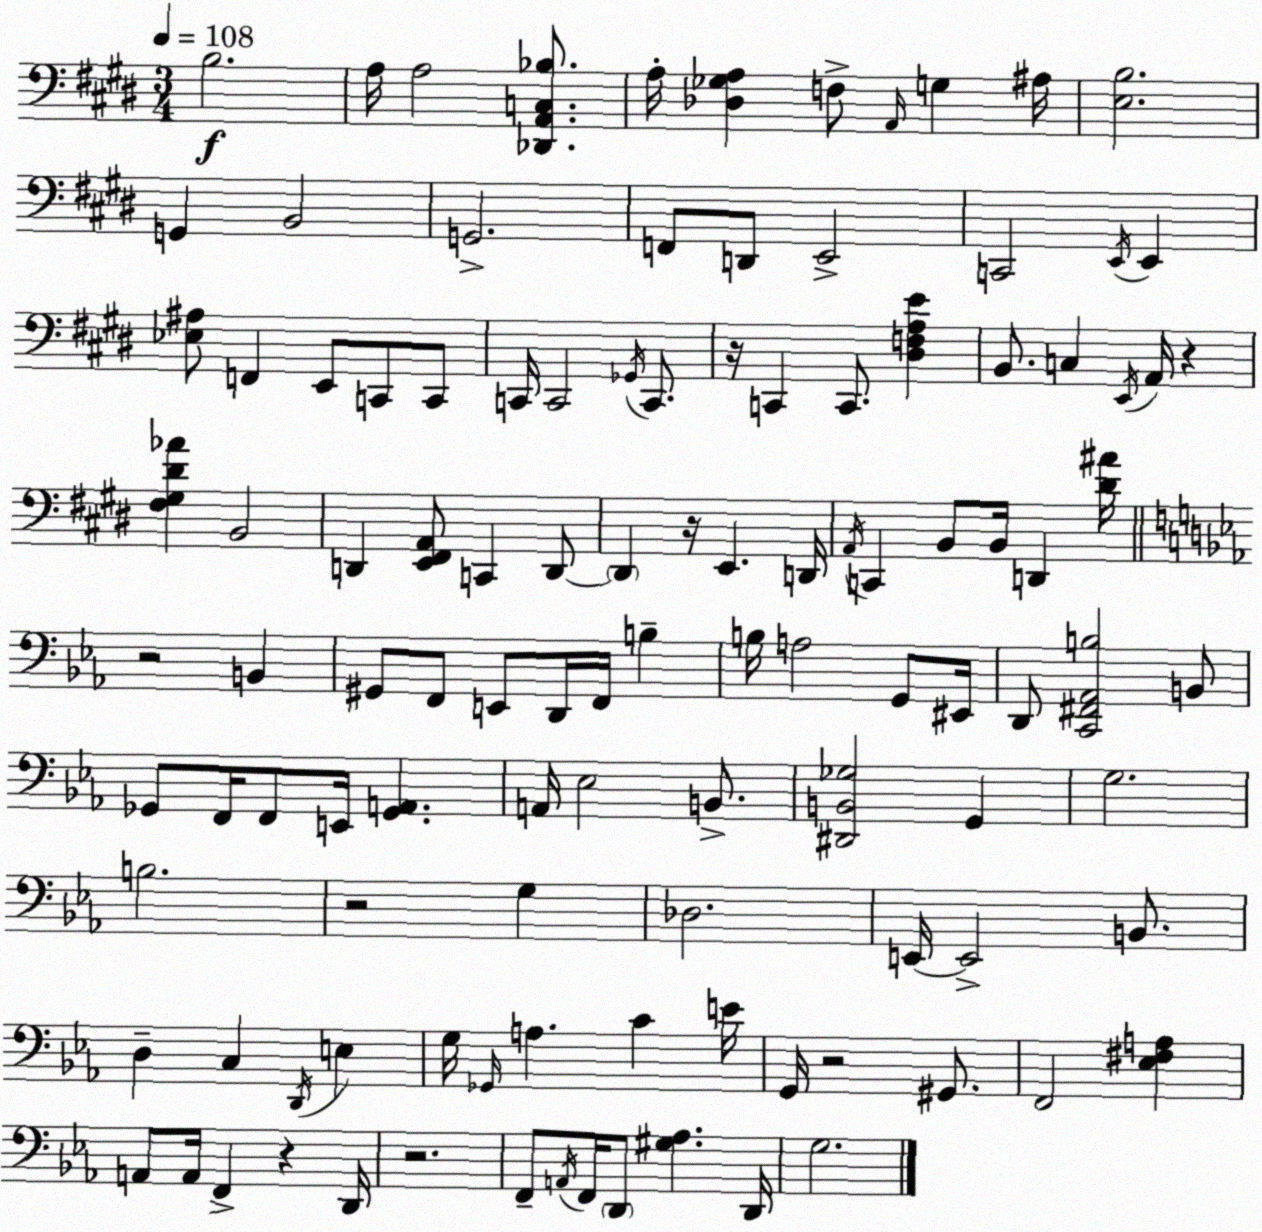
X:1
T:
M:3/4
L:1/8
Q:1/4=108
K:E clef=bass
!f!B,6 | A,/2 A,4 [_D,,A,,=C,_B,]3/2 | .A,/2 [_D,_G,A,]2 !accent!=F, {A,,/2} =G,2 ^A,/2 | [E,B,]6 |
=G,,2 B,,4 | !accent!=G,,6 | =F,, =D,, !accent!E,,4 | =C,,4 {/E,,/2} E,,2 |
[_E,^A,] =F,,2 =E,, =C,, =C,, | =C,,/2 =C,,4 {/_G,,/2} =C,,3/2 | z/2 =C,,2 =C,,3/2 [D,=F,A,E]2 | B,,3/2 =C,2 {/E,,/2} A,,/2 z2 |
[F,G,D_A]2 B,,4 | =D,,2 [E,,F,,A,,] =C,,2 =D,,- | =D,,2 z/2 E,,3 =D,,/2 | {/A,,/2} =C,,2 B,, B,,/2 =D,,2 [^D^A]/2 ||
K:Cm clef=bass
z4 =B,,2 | ^G,, F,, =E,, D,,/2 F,,/2 !tenuto!=B,2 | =B,/2 =A,4 G,, ^E,,/2 | D,, [C,,^F,,A,,=B,]4 =B,, |
_G,, F,,/2 F,, =E,,/2 [_G,,=A,,]3 | =A,,/2 E,4 !accent!=B,,3/2 | [^D,,=B,,_G,]4 =G,,2 | G,6 |
=B,6 | z4 G,2 | _D,6 | =E,,/2- !accent!=E,,4 =B,,3/2 |
!tenuto!D,2 C,2 {/D,,/2} =E,2 | G,/2 {_G,,/2} =A,3 C2 =E/2 | G,,/2 z4 ^G,,3/2 | F,,4 [E,^F,=A,]2 |
=A,, =A,,/2 !accent!F,,2 z2 D,,/2 | z6 | !tenuto!F,, {/=A,,/2} F,,/2 D,, [^G,_A,]3 D,,/2 | G,6 |]